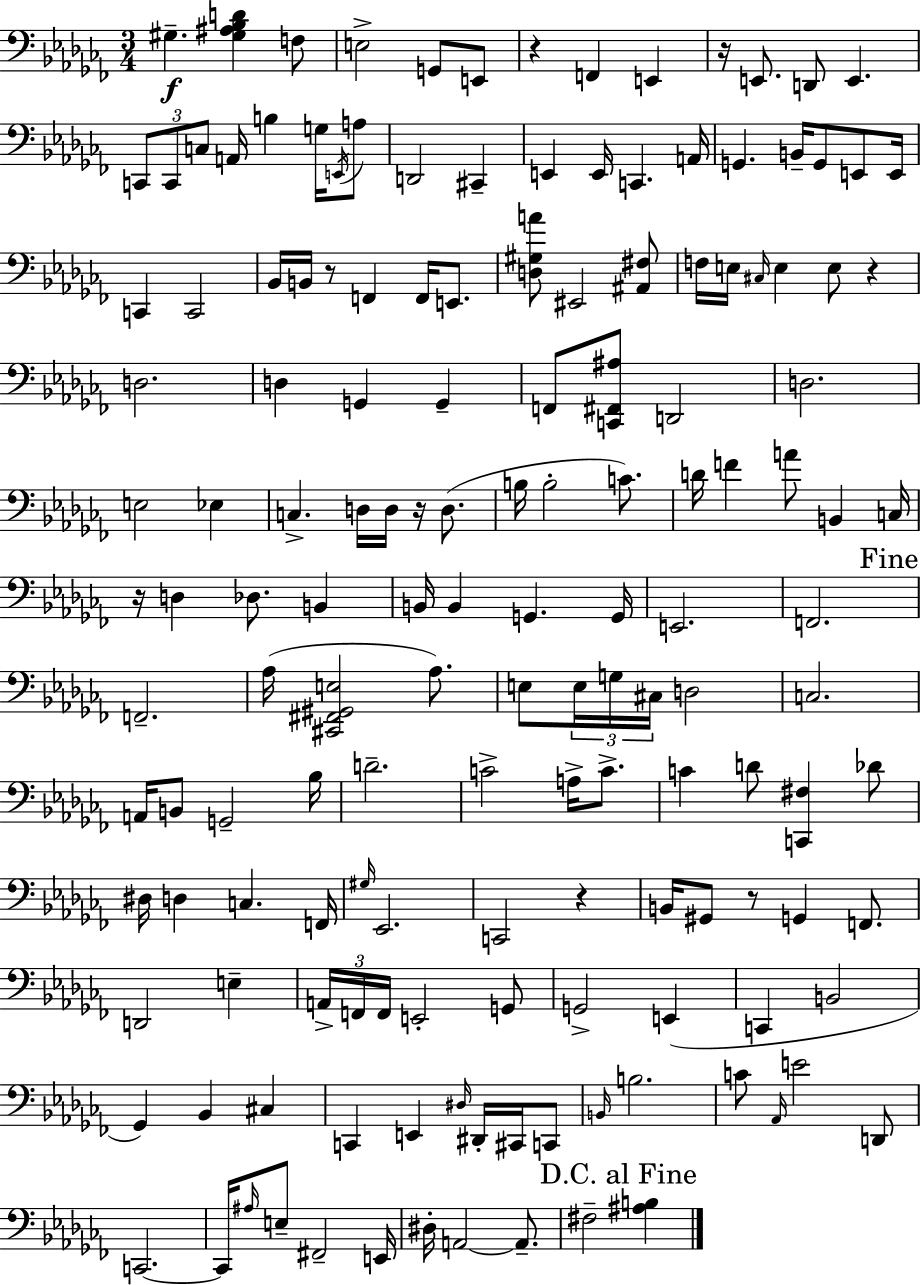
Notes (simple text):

G#3/q. [G#3,A#3,Bb3,D4]/q F3/e E3/h G2/e E2/e R/q F2/q E2/q R/s E2/e. D2/e E2/q. 3(C2/e C2/e C3/e) A2/s B3/q G3/s {E2/s} A3/e D2/h C#2/q E2/q E2/s C2/q. A2/s G2/q. B2/s G2/e E2/e E2/s C2/q C2/h Bb2/s B2/s R/e F2/q F2/s E2/e. [D3,G#3,A4]/e E#2/h [A#2,F#3]/e F3/s E3/s {C#3/s} E3/q E3/e R/q D3/h. D3/q G2/q G2/q F2/e [C2,F#2,A#3]/e D2/h D3/h. E3/h Eb3/q C3/q. D3/s D3/s R/s D3/e. B3/s B3/h C4/e. D4/s F4/q A4/e B2/q C3/s R/s D3/q Db3/e. B2/q B2/s B2/q G2/q. G2/s E2/h. F2/h. F2/h. Ab3/s [C#2,F#2,G#2,E3]/h Ab3/e. E3/e 3(E3/s G3/s C#3/s) D3/h C3/h. A2/s B2/e G2/h Bb3/s D4/h. C4/h A3/s C4/e. C4/q D4/e [C2,F#3]/q Db4/e D#3/s D3/q C3/q. F2/s {G#3/s} Eb2/h. C2/h R/q B2/s G#2/e R/e G2/q F2/e. D2/h E3/q 3(A2/s F2/s F2/s) E2/h G2/e G2/h E2/q C2/q B2/h Gb2/q Bb2/q C#3/q C2/q E2/q {D#3/s} D#2/s C#2/s C2/e {B2/s} B3/h. C4/e {Ab2/s} E4/h D2/e C2/h. C2/s {A#3/s} E3/e F#2/h E2/s D#3/s A2/h A2/e. F#3/h [A#3,B3]/q